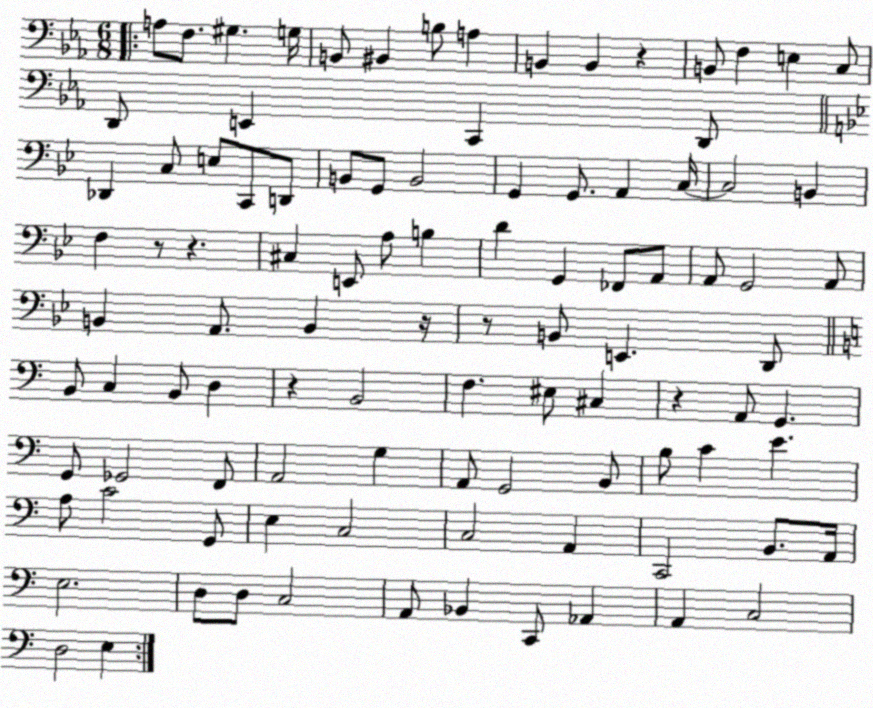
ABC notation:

X:1
T:
M:6/8
L:1/8
K:Eb clef=bass
|: =A, F,3/2 ^G,3 =G,/2 | =B,, ^B,,2 =B, =A,2 | =B,,2 =B,,2 z2 | =B,, F,2 =E,2 C, |
D,, =E,,2 C,,2 D,, ||
K:Bb clef=bass
_D,,2 C, =E, C,, =D,, | =B,, G,, =B,,4 | G,,2 G,,3/2 A,,2 C,/2- | C,4 =B,,2 |
F,2 z z3 | ^C,2 =E,, A, =B,2 | D2 G,,2 _F,, A,, | A,, G,,4 A,, |
=B,,2 A,,3/2 =B,,2 z/2 | z =B,, =E,,3 D,, ||
K:Am clef=bass
B,, C,2 B,, D,2 | z2 B,,4 | F,3 ^E, ^C,2 | z2 A,, G,,3 |
G,, _G,,4 F,, | A,,4 G,2 | A,, G,,4 B,, | B, C2 E3 |
A, C4 G,, | E,2 C,4 | C,4 A,,2 | C,,4 B,,3/2 A,,/2 |
E,6 | D, D, C,4 | A,, _B,,2 C,, _A,,2 | A,,2 C,4 |
D,4 E,2 :|